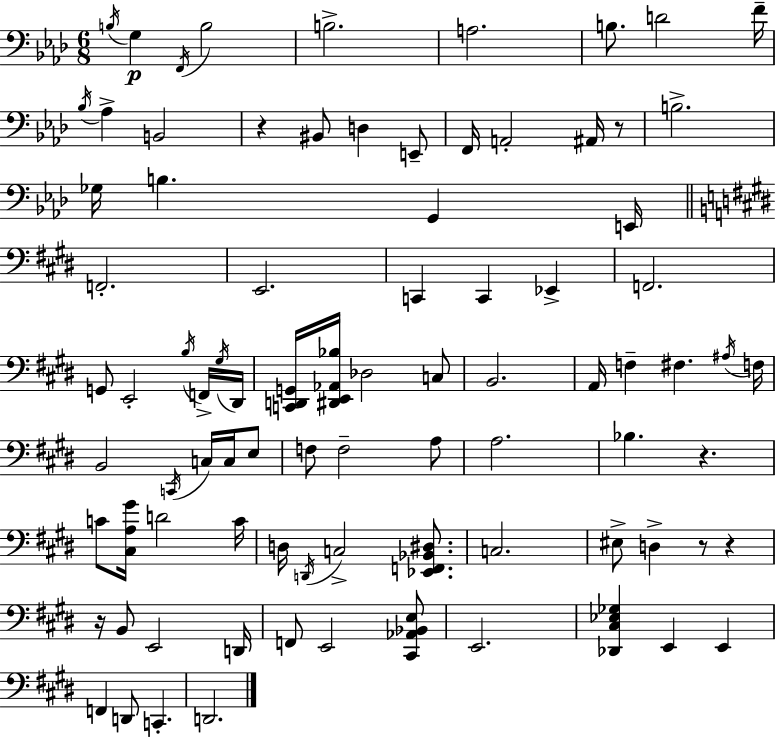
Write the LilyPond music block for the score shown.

{
  \clef bass
  \numericTimeSignature
  \time 6/8
  \key f \minor
  \acciaccatura { b16 }\p g4 \acciaccatura { f,16 } b2 | b2.-> | a2. | b8. d'2 f'16-- | \break \acciaccatura { bes16 } aes4-> b,2 | r4 bis,8 d4 e,8-- | f,16 a,2-. ais,16 r8 | b2.-> | \break ges16 b4. g,4 e,16 | \bar "||" \break \key e \major f,2.-. | e,2. | c,4 c,4 ees,4-> | f,2. | \break g,8 e,2-. \acciaccatura { b16 } f,16-> \acciaccatura { gis16 } dis,16 | <c, d, g,>16 <dis, e, aes, bes>16 des2 c8 | b,2. | a,16 f4-- fis4. \acciaccatura { ais16 } f16 | \break b,2 \acciaccatura { c,16 } c16 c16 e8 | f8 f2-- a8 | a2. | bes4. r4. | \break c'8 <cis a gis'>16 d'2 c'16 | d16 \acciaccatura { d,16 } c2-> <ees, f, bes, dis>8. | c2. | eis8-> d4-> r8 r4 | \break r16 b,8 e,2 d,16 | f,8 e,2 <cis, aes, bes, e>8 | e,2. | <des, cis ees ges>4 e,4 e,4 | \break f,4 d,8 c,4.-. | d,2. | \bar "|."
}